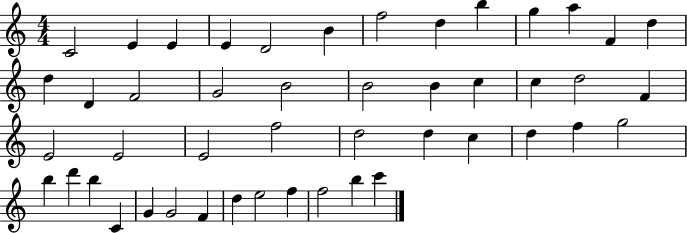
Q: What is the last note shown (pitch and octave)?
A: C6